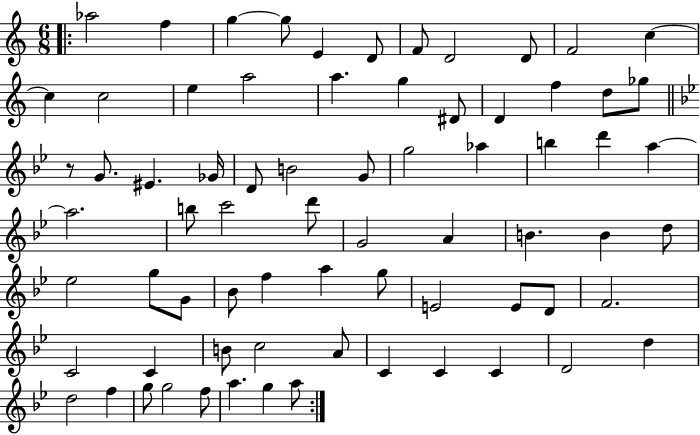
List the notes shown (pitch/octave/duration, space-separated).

Ab5/h F5/q G5/q G5/e E4/q D4/e F4/e D4/h D4/e F4/h C5/q C5/q C5/h E5/q A5/h A5/q. G5/q D#4/e D4/q F5/q D5/e Gb5/e R/e G4/e. E#4/q. Gb4/s D4/e B4/h G4/e G5/h Ab5/q B5/q D6/q A5/q A5/h. B5/e C6/h D6/e G4/h A4/q B4/q. B4/q D5/e Eb5/h G5/e G4/e Bb4/e F5/q A5/q G5/e E4/h E4/e D4/e F4/h. C4/h C4/q B4/e C5/h A4/e C4/q C4/q C4/q D4/h D5/q D5/h F5/q G5/e G5/h F5/e A5/q. G5/q A5/e